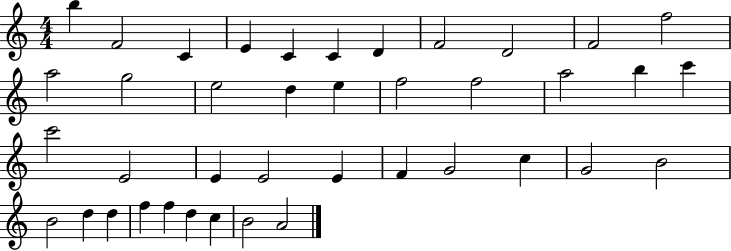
{
  \clef treble
  \numericTimeSignature
  \time 4/4
  \key c \major
  b''4 f'2 c'4 | e'4 c'4 c'4 d'4 | f'2 d'2 | f'2 f''2 | \break a''2 g''2 | e''2 d''4 e''4 | f''2 f''2 | a''2 b''4 c'''4 | \break c'''2 e'2 | e'4 e'2 e'4 | f'4 g'2 c''4 | g'2 b'2 | \break b'2 d''4 d''4 | f''4 f''4 d''4 c''4 | b'2 a'2 | \bar "|."
}